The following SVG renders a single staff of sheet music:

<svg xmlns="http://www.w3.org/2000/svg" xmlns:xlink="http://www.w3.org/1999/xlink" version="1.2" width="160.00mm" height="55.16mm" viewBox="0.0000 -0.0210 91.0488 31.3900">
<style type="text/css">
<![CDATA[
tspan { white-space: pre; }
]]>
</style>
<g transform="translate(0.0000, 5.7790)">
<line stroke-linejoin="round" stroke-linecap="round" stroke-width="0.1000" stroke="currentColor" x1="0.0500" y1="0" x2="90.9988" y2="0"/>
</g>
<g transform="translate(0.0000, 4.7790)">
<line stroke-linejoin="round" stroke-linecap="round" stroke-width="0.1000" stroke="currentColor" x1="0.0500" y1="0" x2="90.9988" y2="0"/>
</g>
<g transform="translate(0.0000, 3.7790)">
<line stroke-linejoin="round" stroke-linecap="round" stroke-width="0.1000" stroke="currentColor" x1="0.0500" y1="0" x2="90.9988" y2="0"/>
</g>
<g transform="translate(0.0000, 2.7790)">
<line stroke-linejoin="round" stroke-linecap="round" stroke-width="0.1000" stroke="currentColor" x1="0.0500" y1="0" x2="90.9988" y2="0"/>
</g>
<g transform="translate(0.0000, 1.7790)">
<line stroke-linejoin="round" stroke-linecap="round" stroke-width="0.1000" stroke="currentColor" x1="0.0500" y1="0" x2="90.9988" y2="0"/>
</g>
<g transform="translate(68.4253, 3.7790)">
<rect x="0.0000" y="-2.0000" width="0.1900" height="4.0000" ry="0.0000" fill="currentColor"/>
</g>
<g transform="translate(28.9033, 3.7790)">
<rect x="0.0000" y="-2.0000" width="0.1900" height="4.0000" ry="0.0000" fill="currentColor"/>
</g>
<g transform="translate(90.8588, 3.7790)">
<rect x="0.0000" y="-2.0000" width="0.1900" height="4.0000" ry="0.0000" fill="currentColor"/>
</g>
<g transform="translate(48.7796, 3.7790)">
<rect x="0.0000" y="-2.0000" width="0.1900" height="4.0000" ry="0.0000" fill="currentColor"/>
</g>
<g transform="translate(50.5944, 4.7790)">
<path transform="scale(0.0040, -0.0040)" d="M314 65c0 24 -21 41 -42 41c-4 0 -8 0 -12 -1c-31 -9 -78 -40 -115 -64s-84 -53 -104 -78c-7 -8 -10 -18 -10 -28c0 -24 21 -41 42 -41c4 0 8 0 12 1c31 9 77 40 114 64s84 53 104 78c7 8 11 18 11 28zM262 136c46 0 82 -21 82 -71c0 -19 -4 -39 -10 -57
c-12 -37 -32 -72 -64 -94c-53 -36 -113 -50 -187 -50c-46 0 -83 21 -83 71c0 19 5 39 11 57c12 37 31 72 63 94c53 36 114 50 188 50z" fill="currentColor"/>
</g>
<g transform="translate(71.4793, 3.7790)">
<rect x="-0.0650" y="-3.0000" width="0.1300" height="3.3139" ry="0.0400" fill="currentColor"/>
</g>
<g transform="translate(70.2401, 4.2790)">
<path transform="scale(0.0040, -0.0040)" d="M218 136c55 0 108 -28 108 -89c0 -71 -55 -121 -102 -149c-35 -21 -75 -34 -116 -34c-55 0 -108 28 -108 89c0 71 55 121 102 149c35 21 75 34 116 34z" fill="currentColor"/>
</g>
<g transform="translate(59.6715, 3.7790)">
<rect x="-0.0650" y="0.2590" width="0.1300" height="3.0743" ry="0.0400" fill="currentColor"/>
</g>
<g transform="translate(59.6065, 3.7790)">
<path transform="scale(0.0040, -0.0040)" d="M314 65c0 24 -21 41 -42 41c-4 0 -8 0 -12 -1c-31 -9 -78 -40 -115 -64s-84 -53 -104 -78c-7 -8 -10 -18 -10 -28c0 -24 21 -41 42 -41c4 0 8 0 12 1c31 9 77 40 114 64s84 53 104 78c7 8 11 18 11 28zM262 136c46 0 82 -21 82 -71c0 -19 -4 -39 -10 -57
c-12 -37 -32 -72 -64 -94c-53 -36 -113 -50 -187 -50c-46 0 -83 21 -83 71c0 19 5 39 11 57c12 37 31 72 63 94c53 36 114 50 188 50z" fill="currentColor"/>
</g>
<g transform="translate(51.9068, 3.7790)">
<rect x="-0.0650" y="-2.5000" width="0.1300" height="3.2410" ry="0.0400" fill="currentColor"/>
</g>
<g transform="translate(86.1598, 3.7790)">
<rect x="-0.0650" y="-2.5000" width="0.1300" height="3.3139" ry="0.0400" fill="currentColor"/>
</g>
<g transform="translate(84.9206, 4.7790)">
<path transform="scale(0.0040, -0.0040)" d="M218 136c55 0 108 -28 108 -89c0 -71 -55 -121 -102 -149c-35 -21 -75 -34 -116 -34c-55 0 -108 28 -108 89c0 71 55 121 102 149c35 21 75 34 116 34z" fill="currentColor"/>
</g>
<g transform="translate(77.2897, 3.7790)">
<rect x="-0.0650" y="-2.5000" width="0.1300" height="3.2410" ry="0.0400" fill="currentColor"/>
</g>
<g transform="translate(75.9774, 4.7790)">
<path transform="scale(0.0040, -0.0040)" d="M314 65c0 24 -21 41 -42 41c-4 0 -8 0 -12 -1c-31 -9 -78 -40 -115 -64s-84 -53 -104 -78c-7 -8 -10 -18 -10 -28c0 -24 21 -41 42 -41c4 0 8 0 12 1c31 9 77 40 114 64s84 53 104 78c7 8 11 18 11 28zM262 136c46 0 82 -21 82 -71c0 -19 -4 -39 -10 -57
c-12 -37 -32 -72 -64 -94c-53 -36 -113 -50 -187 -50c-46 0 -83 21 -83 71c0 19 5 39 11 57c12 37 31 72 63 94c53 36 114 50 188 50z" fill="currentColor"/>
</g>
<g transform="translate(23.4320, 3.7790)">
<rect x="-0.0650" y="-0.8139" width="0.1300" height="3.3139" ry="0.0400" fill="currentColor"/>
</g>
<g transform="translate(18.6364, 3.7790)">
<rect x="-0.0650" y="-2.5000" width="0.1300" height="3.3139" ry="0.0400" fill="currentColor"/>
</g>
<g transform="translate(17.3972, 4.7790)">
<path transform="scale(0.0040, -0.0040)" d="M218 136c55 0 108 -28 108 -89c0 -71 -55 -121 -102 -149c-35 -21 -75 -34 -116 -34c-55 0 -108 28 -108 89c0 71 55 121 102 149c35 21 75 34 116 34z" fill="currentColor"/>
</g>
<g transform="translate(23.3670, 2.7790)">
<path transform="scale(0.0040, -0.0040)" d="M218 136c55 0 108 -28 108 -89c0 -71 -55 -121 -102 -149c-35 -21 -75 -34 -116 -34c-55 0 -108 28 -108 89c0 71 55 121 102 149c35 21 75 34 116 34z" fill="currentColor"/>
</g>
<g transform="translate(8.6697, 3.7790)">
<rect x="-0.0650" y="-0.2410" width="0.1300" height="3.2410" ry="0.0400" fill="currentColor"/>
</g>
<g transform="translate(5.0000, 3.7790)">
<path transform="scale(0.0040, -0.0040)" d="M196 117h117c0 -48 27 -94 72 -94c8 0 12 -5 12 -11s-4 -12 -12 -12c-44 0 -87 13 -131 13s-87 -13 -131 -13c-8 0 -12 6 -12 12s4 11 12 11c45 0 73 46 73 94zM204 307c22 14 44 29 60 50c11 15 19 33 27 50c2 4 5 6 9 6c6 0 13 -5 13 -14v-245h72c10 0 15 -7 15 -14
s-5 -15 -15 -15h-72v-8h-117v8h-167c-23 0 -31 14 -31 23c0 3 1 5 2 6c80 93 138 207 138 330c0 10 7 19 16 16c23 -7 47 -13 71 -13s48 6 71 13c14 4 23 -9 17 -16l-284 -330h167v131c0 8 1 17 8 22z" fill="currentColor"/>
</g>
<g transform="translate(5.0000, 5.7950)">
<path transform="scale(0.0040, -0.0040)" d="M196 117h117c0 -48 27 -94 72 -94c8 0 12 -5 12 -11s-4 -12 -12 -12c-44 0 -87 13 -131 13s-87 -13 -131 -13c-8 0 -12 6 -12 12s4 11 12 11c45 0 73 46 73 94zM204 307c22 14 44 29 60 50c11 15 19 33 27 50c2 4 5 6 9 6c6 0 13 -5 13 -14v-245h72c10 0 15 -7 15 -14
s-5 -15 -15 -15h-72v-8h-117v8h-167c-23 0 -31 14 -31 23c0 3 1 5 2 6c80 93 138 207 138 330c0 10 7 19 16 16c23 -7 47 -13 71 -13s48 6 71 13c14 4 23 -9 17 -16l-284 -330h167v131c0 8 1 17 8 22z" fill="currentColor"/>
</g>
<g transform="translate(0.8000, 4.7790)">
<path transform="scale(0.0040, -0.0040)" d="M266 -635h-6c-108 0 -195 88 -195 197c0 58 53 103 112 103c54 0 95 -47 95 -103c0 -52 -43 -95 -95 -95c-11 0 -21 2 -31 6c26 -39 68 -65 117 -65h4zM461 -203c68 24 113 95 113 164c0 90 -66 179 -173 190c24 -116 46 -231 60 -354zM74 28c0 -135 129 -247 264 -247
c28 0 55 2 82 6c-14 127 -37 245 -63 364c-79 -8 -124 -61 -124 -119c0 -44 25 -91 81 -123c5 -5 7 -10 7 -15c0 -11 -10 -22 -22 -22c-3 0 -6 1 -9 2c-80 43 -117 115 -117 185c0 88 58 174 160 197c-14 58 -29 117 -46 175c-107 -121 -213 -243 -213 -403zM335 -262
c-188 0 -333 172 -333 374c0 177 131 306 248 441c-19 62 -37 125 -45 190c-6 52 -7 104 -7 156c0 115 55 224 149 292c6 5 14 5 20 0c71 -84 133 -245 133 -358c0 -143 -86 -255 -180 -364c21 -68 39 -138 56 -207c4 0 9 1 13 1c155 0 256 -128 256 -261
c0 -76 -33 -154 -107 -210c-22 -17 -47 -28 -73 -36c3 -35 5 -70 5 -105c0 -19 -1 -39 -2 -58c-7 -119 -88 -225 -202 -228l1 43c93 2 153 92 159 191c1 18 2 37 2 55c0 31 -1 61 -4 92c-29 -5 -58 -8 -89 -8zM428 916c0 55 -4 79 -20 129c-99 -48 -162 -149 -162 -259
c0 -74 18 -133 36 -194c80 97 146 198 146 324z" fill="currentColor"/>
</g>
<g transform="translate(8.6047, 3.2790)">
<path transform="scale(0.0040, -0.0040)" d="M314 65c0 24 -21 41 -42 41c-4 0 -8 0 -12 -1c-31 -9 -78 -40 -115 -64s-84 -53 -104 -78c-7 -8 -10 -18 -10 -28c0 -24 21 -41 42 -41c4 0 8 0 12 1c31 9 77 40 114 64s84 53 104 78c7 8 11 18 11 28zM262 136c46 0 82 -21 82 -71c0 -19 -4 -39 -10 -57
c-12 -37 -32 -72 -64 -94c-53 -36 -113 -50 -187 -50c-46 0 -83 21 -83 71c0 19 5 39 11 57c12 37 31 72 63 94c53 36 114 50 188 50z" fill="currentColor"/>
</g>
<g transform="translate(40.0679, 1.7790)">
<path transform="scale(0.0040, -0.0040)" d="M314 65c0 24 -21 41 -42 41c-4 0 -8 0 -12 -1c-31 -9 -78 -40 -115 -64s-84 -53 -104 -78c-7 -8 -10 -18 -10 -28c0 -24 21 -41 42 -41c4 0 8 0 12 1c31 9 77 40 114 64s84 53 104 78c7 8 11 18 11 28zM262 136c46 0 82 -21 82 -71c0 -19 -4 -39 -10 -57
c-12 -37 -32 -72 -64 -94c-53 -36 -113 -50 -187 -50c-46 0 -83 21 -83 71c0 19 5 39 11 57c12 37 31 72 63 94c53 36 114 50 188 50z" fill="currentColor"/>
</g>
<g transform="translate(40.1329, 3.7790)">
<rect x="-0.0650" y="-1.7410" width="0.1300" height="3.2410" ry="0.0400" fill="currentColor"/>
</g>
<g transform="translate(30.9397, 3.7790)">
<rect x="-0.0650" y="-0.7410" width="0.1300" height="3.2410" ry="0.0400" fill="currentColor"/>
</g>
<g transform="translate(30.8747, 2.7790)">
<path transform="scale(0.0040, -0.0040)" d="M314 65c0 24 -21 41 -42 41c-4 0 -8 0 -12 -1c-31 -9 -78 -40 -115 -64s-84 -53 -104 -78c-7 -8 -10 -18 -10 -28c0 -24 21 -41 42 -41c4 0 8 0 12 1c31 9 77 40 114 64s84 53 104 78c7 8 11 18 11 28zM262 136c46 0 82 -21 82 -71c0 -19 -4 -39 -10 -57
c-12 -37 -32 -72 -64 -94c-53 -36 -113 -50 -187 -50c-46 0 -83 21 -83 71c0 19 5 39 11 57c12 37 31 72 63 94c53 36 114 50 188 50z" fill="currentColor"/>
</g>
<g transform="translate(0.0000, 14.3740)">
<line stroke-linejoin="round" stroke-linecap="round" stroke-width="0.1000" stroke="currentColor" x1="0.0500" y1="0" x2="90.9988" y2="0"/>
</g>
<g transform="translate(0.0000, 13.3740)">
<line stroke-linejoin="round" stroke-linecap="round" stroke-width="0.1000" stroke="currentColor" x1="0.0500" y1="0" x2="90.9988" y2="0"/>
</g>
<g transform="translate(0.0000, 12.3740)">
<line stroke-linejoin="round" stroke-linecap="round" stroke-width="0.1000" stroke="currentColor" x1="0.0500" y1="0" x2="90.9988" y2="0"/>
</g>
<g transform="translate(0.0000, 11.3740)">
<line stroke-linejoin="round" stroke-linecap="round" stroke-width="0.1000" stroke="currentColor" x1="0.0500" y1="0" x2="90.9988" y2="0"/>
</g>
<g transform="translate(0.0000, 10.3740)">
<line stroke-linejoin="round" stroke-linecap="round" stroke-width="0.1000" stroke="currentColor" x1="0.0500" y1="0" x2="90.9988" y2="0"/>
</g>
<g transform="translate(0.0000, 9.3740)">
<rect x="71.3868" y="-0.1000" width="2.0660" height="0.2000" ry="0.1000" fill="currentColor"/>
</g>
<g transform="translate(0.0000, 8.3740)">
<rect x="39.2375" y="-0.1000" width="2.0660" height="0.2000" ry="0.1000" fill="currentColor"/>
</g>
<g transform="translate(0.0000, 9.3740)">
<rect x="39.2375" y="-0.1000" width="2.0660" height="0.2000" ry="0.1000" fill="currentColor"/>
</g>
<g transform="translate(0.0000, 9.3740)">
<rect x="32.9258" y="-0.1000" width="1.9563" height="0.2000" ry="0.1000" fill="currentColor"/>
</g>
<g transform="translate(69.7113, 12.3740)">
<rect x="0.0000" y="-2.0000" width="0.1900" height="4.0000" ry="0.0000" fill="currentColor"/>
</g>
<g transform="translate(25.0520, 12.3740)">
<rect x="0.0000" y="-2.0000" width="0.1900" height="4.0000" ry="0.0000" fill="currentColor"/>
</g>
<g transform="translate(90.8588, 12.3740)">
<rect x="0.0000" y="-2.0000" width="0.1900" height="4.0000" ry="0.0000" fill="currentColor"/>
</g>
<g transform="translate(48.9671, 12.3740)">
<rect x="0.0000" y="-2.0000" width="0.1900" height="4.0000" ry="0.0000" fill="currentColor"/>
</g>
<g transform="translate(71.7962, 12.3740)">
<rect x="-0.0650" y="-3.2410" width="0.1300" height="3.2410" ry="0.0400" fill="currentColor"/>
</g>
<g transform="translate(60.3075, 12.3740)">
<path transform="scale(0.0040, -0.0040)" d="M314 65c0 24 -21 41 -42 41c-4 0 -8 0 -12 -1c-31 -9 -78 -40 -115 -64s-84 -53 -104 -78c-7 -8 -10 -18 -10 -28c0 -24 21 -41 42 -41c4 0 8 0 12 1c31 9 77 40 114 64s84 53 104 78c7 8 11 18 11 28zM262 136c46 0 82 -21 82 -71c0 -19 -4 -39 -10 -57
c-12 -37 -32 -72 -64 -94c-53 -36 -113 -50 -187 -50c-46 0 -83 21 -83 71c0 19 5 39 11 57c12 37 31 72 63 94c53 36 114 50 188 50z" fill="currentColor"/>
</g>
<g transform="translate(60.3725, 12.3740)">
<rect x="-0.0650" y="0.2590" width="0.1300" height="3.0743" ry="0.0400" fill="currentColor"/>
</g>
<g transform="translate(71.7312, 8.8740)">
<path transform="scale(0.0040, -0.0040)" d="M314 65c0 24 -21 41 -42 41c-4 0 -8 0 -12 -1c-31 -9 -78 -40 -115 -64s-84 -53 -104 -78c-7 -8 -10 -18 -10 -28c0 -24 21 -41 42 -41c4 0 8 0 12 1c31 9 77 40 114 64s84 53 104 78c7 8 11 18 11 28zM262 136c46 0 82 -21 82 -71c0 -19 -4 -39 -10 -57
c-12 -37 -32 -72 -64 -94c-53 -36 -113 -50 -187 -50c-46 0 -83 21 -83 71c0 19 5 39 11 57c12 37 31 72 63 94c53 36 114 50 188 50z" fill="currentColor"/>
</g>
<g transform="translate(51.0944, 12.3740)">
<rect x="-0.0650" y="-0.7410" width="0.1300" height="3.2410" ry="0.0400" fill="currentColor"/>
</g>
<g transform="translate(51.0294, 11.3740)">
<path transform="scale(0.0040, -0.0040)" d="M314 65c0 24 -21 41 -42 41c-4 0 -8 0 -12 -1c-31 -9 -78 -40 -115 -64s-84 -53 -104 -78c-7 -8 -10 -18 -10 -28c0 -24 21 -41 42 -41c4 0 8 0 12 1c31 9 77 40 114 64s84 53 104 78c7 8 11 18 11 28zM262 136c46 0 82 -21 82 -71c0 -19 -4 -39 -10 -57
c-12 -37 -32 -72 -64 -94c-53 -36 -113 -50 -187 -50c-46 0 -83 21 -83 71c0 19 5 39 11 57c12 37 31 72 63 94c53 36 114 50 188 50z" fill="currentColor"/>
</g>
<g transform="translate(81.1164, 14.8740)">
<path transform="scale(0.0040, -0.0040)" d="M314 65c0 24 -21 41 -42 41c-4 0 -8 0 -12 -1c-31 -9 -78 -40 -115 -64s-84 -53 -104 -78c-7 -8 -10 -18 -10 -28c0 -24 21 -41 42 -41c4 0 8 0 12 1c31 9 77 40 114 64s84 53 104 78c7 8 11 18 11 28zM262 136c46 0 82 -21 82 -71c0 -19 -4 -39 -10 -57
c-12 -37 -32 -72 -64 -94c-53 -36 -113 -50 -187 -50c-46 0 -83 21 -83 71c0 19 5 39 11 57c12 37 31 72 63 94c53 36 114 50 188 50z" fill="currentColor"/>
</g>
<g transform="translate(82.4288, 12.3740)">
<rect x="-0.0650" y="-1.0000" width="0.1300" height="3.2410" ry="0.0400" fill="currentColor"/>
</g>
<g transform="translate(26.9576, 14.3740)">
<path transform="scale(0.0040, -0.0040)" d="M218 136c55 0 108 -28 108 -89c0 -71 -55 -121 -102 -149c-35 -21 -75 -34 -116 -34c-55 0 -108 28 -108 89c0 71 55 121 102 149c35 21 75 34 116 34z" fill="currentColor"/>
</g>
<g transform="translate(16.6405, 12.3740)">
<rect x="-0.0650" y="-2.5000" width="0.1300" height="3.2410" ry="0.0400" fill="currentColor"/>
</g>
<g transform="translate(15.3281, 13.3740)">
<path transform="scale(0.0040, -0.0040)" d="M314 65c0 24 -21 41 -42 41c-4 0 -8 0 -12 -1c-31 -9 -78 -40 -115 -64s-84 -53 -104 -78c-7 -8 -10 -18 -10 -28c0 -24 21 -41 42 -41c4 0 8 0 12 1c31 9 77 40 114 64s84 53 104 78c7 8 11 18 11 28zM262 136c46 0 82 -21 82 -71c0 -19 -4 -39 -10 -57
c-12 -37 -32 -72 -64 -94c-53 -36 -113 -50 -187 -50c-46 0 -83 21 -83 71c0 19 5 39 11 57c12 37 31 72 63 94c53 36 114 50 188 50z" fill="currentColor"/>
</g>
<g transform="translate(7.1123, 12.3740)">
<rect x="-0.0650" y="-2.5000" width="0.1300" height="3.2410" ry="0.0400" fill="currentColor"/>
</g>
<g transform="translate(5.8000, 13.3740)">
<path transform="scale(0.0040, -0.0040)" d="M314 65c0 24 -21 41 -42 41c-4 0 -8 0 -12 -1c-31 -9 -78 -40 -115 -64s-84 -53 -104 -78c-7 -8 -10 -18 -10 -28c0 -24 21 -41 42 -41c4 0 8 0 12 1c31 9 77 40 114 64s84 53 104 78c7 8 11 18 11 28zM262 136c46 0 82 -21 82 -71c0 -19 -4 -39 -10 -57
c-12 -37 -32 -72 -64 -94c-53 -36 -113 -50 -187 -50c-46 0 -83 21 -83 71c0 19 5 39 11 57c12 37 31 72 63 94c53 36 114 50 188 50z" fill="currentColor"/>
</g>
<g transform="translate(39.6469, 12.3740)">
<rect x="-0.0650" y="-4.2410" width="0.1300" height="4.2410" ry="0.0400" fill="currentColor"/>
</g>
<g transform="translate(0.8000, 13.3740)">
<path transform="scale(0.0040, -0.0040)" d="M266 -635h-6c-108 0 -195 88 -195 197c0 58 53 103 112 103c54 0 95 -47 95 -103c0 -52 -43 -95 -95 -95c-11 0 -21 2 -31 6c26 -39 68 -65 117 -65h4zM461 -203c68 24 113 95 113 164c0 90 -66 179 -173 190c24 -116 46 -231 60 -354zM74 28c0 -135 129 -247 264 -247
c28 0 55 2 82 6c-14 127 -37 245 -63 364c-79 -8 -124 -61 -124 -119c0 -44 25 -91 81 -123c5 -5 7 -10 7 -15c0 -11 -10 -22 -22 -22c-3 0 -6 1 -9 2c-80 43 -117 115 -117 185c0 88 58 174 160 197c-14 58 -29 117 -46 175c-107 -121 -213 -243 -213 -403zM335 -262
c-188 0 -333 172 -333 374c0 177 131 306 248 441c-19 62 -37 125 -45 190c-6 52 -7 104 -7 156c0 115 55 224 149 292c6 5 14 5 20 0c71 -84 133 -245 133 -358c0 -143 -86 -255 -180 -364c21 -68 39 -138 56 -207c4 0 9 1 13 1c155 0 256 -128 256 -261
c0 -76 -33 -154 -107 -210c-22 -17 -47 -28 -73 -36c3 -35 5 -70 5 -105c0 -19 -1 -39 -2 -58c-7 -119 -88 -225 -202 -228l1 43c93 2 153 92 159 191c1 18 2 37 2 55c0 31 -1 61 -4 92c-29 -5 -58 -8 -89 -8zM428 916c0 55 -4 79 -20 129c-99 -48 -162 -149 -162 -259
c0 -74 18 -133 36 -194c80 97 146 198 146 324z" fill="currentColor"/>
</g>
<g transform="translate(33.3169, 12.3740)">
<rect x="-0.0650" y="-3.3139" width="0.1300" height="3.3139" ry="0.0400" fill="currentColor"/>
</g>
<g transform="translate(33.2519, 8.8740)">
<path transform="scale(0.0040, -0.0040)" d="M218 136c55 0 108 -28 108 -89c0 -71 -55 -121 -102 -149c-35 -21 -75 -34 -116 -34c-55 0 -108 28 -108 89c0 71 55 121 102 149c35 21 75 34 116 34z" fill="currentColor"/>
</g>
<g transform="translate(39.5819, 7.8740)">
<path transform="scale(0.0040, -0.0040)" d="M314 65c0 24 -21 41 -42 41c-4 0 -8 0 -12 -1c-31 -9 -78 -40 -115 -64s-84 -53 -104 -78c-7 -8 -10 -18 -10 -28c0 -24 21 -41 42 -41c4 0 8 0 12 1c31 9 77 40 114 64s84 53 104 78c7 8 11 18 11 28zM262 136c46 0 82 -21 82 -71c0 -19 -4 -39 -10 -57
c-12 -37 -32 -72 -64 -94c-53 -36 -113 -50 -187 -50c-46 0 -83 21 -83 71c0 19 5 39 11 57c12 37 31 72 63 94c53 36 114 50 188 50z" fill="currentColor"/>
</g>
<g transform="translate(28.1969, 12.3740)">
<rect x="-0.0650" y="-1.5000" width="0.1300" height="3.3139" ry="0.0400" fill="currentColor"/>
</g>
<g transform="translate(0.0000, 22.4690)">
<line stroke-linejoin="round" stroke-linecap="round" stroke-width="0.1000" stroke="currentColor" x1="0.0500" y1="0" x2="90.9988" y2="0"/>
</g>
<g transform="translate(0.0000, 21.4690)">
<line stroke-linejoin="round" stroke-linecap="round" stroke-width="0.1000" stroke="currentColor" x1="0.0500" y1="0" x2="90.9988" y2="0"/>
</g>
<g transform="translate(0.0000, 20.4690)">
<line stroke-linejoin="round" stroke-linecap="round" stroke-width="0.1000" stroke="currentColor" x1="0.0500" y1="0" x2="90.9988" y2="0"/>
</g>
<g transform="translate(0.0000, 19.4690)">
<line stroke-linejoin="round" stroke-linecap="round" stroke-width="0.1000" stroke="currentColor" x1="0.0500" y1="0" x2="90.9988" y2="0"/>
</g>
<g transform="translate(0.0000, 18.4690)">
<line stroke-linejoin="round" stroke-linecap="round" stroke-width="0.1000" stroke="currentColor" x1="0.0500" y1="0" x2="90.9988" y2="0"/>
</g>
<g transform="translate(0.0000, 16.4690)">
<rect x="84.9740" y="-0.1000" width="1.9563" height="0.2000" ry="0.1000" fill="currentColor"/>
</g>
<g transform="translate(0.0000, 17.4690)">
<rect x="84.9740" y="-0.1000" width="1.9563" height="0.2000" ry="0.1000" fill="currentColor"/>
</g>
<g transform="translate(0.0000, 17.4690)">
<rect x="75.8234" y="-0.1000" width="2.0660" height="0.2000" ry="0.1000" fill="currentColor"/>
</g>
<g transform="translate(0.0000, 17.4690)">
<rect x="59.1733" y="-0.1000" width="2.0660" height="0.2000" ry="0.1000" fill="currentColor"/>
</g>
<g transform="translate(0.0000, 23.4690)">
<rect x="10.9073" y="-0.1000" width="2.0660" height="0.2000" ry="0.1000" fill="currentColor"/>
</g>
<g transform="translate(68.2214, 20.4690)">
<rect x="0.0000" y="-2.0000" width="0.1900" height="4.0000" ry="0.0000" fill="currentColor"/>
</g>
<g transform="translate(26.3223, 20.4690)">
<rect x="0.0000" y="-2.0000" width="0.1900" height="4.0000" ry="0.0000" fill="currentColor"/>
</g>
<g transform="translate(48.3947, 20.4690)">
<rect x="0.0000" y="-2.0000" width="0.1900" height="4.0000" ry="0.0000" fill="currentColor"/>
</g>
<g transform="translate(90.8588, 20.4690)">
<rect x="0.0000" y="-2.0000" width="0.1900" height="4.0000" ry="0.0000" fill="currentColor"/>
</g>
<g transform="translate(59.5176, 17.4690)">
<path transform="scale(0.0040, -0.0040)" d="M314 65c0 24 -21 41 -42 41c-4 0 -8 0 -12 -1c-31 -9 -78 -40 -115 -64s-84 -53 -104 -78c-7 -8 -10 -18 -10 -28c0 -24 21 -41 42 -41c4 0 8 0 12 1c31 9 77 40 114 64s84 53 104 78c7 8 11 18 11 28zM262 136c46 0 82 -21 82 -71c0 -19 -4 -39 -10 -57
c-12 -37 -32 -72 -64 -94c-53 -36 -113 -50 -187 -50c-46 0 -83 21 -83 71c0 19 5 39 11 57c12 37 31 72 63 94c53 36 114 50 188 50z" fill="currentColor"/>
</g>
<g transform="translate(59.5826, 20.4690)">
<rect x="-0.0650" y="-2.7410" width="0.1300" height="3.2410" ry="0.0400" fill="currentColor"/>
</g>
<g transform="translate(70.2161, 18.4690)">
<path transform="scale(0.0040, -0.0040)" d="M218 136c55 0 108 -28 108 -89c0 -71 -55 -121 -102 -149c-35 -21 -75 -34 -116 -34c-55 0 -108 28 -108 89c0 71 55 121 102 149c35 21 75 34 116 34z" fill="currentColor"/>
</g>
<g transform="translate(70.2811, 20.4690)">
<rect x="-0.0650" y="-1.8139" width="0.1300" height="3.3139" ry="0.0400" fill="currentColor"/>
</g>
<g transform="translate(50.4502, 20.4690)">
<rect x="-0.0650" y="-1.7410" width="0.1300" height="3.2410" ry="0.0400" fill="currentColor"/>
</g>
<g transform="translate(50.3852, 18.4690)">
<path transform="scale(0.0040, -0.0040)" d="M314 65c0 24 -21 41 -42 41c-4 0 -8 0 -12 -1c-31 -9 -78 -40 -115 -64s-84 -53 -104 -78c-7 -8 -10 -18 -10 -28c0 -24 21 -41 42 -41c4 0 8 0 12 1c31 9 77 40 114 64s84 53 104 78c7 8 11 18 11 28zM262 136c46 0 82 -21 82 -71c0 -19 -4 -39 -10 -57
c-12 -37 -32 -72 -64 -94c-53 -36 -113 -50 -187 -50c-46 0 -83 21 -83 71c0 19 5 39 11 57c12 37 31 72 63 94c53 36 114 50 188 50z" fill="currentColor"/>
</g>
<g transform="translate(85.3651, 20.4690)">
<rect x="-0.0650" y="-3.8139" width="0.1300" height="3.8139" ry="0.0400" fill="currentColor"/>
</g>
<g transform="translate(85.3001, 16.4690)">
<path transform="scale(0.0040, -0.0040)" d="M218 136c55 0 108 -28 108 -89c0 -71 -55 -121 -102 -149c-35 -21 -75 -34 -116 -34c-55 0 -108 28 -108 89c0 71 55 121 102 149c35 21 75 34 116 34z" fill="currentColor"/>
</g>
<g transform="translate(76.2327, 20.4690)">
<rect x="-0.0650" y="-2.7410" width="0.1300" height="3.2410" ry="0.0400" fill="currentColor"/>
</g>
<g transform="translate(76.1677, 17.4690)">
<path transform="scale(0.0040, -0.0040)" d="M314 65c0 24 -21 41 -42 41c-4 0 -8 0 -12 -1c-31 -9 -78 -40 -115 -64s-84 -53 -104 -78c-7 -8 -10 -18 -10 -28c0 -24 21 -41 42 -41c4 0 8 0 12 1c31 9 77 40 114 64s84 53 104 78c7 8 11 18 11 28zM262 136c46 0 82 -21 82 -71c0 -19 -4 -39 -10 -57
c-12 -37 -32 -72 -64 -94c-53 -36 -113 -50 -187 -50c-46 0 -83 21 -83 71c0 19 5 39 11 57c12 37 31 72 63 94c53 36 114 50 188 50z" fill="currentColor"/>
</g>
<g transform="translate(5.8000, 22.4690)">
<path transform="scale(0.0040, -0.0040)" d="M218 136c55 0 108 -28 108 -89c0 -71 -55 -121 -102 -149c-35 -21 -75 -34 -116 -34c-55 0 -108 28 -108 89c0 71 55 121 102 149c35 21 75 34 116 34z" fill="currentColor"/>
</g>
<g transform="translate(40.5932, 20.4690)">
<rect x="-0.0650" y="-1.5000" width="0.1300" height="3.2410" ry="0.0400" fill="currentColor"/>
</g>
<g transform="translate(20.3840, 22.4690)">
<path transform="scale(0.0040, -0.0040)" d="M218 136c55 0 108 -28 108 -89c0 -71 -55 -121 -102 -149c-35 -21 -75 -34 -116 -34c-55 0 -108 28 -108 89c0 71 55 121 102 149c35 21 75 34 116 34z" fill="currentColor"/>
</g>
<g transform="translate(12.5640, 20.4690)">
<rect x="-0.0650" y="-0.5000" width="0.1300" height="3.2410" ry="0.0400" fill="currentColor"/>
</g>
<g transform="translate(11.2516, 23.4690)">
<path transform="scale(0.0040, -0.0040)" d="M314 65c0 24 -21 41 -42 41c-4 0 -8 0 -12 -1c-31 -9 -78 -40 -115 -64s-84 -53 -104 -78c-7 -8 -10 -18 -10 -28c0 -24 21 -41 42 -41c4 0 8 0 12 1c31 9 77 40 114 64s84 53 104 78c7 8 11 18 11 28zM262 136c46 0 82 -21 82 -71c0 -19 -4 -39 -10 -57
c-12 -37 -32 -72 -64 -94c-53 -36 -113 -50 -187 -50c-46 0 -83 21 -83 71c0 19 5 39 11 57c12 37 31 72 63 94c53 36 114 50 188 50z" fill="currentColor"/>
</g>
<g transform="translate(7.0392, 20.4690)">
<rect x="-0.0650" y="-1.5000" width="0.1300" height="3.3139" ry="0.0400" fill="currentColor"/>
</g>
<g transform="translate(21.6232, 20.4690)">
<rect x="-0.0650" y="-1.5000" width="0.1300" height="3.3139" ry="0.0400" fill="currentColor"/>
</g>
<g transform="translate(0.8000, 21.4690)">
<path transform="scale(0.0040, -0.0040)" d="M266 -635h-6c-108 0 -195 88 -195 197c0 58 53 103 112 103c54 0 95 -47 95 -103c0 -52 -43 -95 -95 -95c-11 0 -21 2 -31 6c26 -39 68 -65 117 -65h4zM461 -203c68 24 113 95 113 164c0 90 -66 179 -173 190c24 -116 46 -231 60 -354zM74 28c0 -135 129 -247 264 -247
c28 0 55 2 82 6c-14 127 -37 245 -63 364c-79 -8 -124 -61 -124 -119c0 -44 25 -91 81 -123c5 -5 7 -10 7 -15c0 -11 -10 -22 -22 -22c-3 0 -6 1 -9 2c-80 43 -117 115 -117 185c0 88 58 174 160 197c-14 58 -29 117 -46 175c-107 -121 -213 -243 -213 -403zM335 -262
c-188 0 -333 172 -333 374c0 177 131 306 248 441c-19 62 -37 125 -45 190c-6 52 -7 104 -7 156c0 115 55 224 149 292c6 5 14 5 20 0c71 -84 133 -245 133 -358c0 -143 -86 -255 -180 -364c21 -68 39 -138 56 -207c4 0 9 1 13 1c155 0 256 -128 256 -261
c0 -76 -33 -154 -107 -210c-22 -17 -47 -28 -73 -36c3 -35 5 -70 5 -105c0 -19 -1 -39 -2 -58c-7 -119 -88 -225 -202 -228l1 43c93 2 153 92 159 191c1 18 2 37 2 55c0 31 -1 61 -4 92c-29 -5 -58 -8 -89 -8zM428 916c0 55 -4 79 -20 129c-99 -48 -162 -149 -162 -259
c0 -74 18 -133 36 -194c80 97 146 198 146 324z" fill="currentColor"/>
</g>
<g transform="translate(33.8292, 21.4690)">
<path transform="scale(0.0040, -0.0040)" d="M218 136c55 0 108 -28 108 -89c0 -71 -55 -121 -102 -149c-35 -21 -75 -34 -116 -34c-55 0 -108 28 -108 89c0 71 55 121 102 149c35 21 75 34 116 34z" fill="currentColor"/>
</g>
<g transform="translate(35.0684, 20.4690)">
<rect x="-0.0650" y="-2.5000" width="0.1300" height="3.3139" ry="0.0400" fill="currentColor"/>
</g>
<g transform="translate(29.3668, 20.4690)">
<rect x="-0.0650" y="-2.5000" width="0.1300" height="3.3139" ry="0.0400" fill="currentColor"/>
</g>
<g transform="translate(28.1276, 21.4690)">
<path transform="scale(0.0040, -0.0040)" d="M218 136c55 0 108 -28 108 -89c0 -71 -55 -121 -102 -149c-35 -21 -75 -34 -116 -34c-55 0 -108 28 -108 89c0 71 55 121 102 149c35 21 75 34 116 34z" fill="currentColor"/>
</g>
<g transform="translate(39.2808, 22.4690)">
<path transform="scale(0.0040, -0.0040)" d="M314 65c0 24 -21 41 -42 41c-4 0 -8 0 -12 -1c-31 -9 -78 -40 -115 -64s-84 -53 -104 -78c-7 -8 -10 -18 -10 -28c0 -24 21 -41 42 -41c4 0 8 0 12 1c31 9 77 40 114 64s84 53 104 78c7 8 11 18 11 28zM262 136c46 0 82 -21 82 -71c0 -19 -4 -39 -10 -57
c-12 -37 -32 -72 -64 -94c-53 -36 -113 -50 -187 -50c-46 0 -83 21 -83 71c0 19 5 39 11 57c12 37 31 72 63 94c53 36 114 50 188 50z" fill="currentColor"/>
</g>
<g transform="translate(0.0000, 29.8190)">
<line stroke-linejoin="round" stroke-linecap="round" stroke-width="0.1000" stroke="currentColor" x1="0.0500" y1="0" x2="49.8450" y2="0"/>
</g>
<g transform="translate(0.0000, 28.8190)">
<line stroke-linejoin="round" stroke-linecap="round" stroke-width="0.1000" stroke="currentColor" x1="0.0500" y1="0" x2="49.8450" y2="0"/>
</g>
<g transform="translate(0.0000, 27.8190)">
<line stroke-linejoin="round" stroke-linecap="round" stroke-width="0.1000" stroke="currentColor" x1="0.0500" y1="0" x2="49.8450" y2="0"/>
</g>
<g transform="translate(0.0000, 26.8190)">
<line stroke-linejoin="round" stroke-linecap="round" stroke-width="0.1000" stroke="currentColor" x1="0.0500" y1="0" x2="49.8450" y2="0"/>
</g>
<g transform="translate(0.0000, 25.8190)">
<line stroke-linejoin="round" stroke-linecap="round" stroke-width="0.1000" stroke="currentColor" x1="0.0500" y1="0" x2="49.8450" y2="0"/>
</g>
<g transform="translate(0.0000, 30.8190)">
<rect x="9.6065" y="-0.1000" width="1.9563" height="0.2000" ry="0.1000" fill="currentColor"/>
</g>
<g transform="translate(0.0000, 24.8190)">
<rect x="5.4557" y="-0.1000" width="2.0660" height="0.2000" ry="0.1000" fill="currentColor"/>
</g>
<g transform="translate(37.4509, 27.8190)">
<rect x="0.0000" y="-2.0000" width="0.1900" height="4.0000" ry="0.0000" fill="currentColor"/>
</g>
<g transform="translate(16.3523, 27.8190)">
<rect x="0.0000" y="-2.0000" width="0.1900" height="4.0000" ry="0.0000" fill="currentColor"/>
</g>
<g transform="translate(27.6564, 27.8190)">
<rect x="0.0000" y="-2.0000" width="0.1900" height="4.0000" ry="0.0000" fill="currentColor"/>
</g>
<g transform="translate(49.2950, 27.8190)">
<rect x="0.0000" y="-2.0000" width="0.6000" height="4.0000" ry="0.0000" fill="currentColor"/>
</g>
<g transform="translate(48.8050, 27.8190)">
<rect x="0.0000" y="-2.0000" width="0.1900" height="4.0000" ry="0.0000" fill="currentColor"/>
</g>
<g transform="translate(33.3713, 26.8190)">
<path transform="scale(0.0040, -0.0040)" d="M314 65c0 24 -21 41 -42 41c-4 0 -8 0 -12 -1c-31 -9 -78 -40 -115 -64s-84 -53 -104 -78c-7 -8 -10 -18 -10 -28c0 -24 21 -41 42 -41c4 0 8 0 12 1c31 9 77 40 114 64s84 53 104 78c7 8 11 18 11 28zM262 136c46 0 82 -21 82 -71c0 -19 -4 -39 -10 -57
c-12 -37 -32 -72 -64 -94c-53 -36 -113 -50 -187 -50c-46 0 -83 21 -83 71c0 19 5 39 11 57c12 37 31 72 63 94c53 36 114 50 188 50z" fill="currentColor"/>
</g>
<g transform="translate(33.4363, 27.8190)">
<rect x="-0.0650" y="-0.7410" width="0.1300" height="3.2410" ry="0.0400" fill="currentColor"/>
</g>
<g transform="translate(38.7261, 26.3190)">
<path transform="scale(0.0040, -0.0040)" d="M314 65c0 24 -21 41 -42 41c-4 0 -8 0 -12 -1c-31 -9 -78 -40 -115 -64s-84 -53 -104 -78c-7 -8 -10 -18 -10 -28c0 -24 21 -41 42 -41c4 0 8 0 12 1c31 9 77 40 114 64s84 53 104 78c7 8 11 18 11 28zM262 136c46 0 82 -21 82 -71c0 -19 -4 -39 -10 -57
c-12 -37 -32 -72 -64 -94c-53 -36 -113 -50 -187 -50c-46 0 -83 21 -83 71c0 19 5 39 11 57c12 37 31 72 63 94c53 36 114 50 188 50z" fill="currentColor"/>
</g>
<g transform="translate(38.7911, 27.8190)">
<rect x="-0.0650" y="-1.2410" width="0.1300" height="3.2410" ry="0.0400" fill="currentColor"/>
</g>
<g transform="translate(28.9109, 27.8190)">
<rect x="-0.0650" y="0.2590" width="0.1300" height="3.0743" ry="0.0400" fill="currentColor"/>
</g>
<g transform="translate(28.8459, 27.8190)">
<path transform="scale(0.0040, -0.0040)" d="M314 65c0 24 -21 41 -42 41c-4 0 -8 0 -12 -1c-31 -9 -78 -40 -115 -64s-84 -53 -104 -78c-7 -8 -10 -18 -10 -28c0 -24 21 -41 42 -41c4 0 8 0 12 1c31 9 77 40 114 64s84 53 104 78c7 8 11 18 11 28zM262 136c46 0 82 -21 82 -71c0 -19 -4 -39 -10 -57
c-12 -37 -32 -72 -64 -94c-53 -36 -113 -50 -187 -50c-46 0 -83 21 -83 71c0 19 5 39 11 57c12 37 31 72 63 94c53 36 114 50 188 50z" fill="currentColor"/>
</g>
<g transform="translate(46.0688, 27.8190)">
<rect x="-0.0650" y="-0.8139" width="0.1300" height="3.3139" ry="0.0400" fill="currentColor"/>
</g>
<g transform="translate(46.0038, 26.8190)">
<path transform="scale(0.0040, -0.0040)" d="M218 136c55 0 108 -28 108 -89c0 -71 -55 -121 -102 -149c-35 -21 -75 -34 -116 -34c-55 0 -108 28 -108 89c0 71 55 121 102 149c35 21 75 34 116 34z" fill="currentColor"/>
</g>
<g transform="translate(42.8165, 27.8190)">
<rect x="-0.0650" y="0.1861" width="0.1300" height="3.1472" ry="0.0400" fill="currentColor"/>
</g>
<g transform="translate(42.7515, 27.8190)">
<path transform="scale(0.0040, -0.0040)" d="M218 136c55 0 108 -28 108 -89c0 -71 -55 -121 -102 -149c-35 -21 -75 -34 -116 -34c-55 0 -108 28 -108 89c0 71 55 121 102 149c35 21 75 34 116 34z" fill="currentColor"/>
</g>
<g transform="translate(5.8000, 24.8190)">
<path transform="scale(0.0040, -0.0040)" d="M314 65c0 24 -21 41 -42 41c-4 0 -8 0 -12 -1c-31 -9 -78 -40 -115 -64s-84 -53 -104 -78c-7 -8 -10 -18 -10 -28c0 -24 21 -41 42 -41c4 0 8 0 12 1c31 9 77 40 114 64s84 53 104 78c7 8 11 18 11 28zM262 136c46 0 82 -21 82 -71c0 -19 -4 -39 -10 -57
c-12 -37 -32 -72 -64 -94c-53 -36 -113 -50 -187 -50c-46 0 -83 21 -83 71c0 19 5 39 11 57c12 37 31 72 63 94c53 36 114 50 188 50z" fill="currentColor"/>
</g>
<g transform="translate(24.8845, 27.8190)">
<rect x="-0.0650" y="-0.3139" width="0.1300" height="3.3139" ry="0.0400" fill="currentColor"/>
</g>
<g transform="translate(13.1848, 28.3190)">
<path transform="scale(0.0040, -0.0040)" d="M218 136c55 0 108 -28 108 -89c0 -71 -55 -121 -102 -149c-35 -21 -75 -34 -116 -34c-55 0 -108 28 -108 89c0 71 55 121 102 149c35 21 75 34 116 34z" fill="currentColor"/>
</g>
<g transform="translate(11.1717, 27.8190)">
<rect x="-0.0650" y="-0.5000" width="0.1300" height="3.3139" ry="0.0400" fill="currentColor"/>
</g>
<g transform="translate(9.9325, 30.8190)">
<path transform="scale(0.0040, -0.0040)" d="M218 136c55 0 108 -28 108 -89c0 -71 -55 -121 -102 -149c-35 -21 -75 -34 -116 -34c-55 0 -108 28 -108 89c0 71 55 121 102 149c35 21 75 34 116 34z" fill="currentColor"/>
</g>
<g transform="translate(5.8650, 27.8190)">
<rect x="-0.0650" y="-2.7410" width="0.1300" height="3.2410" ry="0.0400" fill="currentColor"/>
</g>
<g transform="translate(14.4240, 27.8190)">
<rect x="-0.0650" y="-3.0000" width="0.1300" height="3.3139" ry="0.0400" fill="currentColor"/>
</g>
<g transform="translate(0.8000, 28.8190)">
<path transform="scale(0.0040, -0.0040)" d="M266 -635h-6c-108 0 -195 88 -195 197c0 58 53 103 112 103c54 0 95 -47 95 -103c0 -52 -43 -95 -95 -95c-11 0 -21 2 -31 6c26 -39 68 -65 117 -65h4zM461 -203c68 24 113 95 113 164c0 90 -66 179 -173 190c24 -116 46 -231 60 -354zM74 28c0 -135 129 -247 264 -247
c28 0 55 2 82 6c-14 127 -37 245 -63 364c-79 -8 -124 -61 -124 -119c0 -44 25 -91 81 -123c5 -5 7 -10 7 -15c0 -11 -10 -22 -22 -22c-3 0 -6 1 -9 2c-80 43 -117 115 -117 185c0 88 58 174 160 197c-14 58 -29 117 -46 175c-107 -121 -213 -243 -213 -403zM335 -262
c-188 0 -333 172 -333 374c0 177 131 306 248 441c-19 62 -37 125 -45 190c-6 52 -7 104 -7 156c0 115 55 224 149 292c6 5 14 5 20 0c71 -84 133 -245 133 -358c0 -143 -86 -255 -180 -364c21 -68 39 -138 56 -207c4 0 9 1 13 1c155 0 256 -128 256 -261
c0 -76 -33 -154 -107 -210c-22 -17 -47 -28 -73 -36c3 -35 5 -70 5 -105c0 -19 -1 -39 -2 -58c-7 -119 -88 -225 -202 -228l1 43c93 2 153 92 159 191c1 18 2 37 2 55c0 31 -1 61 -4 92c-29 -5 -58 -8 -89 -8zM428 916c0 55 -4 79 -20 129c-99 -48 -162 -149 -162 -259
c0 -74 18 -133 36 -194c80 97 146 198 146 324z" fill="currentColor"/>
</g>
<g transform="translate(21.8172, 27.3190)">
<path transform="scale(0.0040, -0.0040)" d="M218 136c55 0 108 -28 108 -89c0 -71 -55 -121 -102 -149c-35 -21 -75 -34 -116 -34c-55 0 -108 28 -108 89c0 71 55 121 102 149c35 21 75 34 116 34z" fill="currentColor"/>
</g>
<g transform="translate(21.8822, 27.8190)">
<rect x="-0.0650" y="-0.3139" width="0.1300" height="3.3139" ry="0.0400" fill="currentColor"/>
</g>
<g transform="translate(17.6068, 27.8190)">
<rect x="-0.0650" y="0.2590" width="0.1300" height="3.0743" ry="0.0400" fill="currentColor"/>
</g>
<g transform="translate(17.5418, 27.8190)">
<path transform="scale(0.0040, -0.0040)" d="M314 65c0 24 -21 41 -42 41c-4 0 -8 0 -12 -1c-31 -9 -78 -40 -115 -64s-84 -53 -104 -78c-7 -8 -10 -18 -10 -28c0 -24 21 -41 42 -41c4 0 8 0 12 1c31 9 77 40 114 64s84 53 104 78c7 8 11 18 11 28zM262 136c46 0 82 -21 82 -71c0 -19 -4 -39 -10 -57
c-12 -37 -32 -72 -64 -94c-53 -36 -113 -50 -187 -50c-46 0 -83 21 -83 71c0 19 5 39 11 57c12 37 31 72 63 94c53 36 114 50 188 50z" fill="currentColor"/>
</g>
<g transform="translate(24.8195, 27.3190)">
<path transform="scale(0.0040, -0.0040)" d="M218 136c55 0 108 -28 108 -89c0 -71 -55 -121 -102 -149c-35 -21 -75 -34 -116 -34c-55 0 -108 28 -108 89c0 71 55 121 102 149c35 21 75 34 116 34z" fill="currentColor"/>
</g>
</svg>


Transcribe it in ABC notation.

X:1
T:
M:4/4
L:1/8
K:C
c4 G2 d2 | d4 f4 | G4 B4 | A2 G4 G2 |
G4 G4 | E2 b2 d'4 | d4 B4 | b4 D4 |
E2 C4 E2 | G2 G2 E4 | f4 a4 | f2 a4 c'2 |
a4 C2 A2 | B4 c2 c2 | B4 d4 | e4 B2 d2 |]